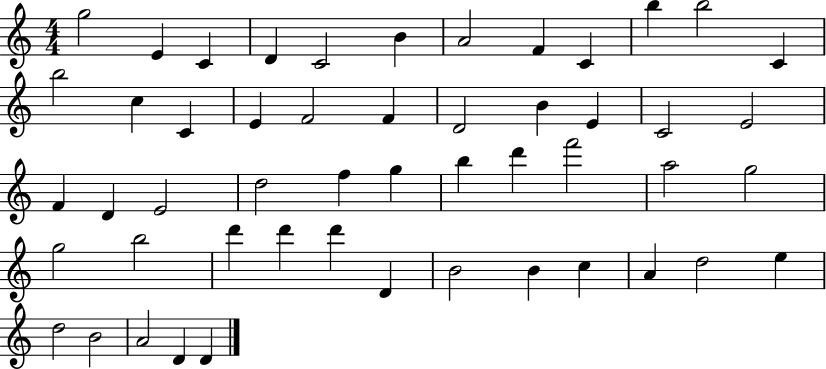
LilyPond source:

{
  \clef treble
  \numericTimeSignature
  \time 4/4
  \key c \major
  g''2 e'4 c'4 | d'4 c'2 b'4 | a'2 f'4 c'4 | b''4 b''2 c'4 | \break b''2 c''4 c'4 | e'4 f'2 f'4 | d'2 b'4 e'4 | c'2 e'2 | \break f'4 d'4 e'2 | d''2 f''4 g''4 | b''4 d'''4 f'''2 | a''2 g''2 | \break g''2 b''2 | d'''4 d'''4 d'''4 d'4 | b'2 b'4 c''4 | a'4 d''2 e''4 | \break d''2 b'2 | a'2 d'4 d'4 | \bar "|."
}